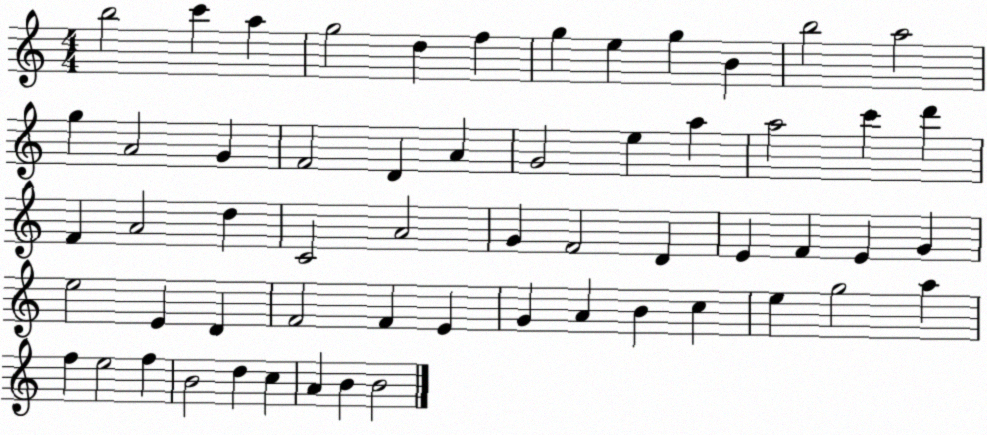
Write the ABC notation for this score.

X:1
T:
M:4/4
L:1/8
K:C
b4 c'2 a2 | g4 d2 f2 | g2 e2 g2 B2 | b4 a4 |
g2 A4 G2 | F4 D2 A2 | G4 e2 a2 | a4 c'2 d'2 |
F2 A4 d2 | C4 A4 | G2 F4 D2 | E2 F2 E2 G2 |
e4 E2 D2 | F4 F2 E2 | G2 A2 B2 c2 | e2 g4 a2 |
f2 e4 f2 | B4 d2 c2 | A2 B2 B4 |]